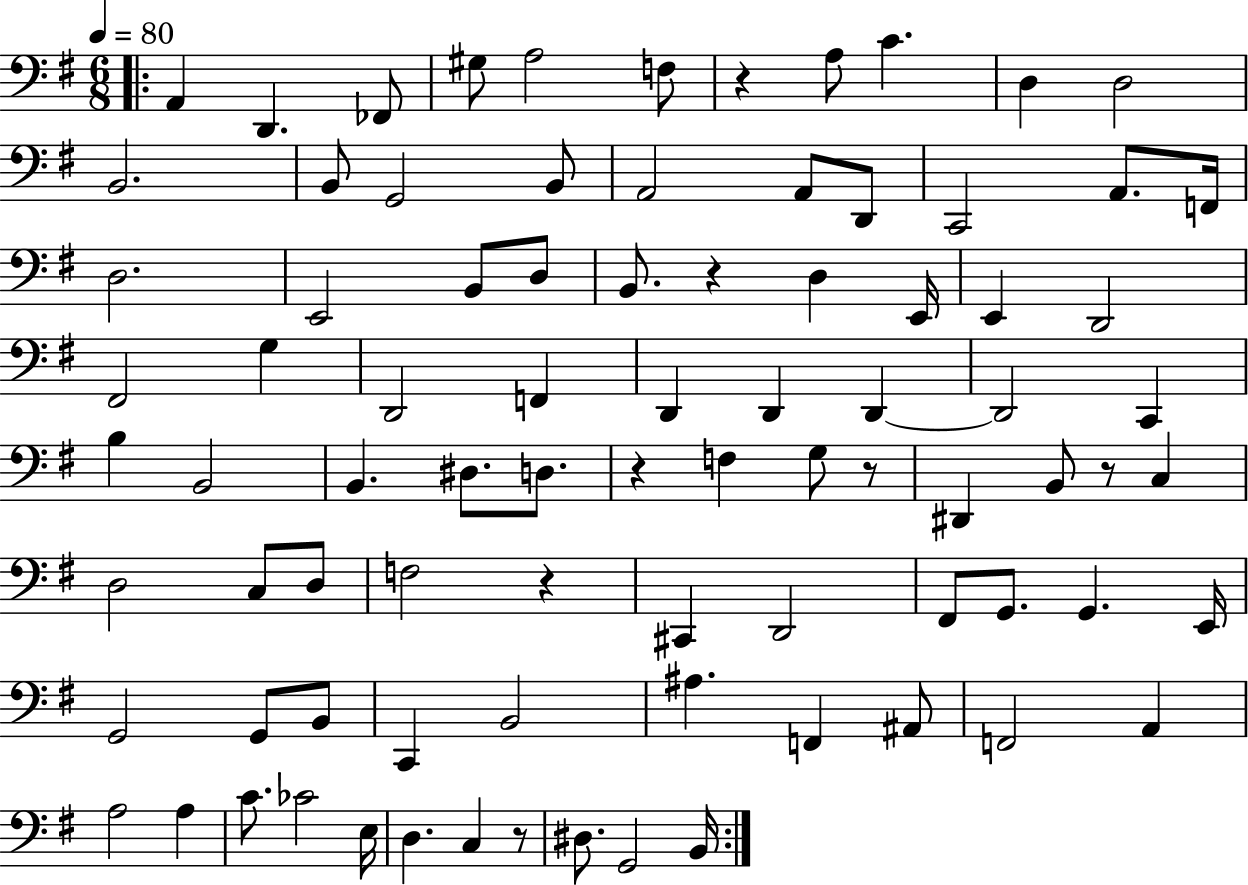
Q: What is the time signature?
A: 6/8